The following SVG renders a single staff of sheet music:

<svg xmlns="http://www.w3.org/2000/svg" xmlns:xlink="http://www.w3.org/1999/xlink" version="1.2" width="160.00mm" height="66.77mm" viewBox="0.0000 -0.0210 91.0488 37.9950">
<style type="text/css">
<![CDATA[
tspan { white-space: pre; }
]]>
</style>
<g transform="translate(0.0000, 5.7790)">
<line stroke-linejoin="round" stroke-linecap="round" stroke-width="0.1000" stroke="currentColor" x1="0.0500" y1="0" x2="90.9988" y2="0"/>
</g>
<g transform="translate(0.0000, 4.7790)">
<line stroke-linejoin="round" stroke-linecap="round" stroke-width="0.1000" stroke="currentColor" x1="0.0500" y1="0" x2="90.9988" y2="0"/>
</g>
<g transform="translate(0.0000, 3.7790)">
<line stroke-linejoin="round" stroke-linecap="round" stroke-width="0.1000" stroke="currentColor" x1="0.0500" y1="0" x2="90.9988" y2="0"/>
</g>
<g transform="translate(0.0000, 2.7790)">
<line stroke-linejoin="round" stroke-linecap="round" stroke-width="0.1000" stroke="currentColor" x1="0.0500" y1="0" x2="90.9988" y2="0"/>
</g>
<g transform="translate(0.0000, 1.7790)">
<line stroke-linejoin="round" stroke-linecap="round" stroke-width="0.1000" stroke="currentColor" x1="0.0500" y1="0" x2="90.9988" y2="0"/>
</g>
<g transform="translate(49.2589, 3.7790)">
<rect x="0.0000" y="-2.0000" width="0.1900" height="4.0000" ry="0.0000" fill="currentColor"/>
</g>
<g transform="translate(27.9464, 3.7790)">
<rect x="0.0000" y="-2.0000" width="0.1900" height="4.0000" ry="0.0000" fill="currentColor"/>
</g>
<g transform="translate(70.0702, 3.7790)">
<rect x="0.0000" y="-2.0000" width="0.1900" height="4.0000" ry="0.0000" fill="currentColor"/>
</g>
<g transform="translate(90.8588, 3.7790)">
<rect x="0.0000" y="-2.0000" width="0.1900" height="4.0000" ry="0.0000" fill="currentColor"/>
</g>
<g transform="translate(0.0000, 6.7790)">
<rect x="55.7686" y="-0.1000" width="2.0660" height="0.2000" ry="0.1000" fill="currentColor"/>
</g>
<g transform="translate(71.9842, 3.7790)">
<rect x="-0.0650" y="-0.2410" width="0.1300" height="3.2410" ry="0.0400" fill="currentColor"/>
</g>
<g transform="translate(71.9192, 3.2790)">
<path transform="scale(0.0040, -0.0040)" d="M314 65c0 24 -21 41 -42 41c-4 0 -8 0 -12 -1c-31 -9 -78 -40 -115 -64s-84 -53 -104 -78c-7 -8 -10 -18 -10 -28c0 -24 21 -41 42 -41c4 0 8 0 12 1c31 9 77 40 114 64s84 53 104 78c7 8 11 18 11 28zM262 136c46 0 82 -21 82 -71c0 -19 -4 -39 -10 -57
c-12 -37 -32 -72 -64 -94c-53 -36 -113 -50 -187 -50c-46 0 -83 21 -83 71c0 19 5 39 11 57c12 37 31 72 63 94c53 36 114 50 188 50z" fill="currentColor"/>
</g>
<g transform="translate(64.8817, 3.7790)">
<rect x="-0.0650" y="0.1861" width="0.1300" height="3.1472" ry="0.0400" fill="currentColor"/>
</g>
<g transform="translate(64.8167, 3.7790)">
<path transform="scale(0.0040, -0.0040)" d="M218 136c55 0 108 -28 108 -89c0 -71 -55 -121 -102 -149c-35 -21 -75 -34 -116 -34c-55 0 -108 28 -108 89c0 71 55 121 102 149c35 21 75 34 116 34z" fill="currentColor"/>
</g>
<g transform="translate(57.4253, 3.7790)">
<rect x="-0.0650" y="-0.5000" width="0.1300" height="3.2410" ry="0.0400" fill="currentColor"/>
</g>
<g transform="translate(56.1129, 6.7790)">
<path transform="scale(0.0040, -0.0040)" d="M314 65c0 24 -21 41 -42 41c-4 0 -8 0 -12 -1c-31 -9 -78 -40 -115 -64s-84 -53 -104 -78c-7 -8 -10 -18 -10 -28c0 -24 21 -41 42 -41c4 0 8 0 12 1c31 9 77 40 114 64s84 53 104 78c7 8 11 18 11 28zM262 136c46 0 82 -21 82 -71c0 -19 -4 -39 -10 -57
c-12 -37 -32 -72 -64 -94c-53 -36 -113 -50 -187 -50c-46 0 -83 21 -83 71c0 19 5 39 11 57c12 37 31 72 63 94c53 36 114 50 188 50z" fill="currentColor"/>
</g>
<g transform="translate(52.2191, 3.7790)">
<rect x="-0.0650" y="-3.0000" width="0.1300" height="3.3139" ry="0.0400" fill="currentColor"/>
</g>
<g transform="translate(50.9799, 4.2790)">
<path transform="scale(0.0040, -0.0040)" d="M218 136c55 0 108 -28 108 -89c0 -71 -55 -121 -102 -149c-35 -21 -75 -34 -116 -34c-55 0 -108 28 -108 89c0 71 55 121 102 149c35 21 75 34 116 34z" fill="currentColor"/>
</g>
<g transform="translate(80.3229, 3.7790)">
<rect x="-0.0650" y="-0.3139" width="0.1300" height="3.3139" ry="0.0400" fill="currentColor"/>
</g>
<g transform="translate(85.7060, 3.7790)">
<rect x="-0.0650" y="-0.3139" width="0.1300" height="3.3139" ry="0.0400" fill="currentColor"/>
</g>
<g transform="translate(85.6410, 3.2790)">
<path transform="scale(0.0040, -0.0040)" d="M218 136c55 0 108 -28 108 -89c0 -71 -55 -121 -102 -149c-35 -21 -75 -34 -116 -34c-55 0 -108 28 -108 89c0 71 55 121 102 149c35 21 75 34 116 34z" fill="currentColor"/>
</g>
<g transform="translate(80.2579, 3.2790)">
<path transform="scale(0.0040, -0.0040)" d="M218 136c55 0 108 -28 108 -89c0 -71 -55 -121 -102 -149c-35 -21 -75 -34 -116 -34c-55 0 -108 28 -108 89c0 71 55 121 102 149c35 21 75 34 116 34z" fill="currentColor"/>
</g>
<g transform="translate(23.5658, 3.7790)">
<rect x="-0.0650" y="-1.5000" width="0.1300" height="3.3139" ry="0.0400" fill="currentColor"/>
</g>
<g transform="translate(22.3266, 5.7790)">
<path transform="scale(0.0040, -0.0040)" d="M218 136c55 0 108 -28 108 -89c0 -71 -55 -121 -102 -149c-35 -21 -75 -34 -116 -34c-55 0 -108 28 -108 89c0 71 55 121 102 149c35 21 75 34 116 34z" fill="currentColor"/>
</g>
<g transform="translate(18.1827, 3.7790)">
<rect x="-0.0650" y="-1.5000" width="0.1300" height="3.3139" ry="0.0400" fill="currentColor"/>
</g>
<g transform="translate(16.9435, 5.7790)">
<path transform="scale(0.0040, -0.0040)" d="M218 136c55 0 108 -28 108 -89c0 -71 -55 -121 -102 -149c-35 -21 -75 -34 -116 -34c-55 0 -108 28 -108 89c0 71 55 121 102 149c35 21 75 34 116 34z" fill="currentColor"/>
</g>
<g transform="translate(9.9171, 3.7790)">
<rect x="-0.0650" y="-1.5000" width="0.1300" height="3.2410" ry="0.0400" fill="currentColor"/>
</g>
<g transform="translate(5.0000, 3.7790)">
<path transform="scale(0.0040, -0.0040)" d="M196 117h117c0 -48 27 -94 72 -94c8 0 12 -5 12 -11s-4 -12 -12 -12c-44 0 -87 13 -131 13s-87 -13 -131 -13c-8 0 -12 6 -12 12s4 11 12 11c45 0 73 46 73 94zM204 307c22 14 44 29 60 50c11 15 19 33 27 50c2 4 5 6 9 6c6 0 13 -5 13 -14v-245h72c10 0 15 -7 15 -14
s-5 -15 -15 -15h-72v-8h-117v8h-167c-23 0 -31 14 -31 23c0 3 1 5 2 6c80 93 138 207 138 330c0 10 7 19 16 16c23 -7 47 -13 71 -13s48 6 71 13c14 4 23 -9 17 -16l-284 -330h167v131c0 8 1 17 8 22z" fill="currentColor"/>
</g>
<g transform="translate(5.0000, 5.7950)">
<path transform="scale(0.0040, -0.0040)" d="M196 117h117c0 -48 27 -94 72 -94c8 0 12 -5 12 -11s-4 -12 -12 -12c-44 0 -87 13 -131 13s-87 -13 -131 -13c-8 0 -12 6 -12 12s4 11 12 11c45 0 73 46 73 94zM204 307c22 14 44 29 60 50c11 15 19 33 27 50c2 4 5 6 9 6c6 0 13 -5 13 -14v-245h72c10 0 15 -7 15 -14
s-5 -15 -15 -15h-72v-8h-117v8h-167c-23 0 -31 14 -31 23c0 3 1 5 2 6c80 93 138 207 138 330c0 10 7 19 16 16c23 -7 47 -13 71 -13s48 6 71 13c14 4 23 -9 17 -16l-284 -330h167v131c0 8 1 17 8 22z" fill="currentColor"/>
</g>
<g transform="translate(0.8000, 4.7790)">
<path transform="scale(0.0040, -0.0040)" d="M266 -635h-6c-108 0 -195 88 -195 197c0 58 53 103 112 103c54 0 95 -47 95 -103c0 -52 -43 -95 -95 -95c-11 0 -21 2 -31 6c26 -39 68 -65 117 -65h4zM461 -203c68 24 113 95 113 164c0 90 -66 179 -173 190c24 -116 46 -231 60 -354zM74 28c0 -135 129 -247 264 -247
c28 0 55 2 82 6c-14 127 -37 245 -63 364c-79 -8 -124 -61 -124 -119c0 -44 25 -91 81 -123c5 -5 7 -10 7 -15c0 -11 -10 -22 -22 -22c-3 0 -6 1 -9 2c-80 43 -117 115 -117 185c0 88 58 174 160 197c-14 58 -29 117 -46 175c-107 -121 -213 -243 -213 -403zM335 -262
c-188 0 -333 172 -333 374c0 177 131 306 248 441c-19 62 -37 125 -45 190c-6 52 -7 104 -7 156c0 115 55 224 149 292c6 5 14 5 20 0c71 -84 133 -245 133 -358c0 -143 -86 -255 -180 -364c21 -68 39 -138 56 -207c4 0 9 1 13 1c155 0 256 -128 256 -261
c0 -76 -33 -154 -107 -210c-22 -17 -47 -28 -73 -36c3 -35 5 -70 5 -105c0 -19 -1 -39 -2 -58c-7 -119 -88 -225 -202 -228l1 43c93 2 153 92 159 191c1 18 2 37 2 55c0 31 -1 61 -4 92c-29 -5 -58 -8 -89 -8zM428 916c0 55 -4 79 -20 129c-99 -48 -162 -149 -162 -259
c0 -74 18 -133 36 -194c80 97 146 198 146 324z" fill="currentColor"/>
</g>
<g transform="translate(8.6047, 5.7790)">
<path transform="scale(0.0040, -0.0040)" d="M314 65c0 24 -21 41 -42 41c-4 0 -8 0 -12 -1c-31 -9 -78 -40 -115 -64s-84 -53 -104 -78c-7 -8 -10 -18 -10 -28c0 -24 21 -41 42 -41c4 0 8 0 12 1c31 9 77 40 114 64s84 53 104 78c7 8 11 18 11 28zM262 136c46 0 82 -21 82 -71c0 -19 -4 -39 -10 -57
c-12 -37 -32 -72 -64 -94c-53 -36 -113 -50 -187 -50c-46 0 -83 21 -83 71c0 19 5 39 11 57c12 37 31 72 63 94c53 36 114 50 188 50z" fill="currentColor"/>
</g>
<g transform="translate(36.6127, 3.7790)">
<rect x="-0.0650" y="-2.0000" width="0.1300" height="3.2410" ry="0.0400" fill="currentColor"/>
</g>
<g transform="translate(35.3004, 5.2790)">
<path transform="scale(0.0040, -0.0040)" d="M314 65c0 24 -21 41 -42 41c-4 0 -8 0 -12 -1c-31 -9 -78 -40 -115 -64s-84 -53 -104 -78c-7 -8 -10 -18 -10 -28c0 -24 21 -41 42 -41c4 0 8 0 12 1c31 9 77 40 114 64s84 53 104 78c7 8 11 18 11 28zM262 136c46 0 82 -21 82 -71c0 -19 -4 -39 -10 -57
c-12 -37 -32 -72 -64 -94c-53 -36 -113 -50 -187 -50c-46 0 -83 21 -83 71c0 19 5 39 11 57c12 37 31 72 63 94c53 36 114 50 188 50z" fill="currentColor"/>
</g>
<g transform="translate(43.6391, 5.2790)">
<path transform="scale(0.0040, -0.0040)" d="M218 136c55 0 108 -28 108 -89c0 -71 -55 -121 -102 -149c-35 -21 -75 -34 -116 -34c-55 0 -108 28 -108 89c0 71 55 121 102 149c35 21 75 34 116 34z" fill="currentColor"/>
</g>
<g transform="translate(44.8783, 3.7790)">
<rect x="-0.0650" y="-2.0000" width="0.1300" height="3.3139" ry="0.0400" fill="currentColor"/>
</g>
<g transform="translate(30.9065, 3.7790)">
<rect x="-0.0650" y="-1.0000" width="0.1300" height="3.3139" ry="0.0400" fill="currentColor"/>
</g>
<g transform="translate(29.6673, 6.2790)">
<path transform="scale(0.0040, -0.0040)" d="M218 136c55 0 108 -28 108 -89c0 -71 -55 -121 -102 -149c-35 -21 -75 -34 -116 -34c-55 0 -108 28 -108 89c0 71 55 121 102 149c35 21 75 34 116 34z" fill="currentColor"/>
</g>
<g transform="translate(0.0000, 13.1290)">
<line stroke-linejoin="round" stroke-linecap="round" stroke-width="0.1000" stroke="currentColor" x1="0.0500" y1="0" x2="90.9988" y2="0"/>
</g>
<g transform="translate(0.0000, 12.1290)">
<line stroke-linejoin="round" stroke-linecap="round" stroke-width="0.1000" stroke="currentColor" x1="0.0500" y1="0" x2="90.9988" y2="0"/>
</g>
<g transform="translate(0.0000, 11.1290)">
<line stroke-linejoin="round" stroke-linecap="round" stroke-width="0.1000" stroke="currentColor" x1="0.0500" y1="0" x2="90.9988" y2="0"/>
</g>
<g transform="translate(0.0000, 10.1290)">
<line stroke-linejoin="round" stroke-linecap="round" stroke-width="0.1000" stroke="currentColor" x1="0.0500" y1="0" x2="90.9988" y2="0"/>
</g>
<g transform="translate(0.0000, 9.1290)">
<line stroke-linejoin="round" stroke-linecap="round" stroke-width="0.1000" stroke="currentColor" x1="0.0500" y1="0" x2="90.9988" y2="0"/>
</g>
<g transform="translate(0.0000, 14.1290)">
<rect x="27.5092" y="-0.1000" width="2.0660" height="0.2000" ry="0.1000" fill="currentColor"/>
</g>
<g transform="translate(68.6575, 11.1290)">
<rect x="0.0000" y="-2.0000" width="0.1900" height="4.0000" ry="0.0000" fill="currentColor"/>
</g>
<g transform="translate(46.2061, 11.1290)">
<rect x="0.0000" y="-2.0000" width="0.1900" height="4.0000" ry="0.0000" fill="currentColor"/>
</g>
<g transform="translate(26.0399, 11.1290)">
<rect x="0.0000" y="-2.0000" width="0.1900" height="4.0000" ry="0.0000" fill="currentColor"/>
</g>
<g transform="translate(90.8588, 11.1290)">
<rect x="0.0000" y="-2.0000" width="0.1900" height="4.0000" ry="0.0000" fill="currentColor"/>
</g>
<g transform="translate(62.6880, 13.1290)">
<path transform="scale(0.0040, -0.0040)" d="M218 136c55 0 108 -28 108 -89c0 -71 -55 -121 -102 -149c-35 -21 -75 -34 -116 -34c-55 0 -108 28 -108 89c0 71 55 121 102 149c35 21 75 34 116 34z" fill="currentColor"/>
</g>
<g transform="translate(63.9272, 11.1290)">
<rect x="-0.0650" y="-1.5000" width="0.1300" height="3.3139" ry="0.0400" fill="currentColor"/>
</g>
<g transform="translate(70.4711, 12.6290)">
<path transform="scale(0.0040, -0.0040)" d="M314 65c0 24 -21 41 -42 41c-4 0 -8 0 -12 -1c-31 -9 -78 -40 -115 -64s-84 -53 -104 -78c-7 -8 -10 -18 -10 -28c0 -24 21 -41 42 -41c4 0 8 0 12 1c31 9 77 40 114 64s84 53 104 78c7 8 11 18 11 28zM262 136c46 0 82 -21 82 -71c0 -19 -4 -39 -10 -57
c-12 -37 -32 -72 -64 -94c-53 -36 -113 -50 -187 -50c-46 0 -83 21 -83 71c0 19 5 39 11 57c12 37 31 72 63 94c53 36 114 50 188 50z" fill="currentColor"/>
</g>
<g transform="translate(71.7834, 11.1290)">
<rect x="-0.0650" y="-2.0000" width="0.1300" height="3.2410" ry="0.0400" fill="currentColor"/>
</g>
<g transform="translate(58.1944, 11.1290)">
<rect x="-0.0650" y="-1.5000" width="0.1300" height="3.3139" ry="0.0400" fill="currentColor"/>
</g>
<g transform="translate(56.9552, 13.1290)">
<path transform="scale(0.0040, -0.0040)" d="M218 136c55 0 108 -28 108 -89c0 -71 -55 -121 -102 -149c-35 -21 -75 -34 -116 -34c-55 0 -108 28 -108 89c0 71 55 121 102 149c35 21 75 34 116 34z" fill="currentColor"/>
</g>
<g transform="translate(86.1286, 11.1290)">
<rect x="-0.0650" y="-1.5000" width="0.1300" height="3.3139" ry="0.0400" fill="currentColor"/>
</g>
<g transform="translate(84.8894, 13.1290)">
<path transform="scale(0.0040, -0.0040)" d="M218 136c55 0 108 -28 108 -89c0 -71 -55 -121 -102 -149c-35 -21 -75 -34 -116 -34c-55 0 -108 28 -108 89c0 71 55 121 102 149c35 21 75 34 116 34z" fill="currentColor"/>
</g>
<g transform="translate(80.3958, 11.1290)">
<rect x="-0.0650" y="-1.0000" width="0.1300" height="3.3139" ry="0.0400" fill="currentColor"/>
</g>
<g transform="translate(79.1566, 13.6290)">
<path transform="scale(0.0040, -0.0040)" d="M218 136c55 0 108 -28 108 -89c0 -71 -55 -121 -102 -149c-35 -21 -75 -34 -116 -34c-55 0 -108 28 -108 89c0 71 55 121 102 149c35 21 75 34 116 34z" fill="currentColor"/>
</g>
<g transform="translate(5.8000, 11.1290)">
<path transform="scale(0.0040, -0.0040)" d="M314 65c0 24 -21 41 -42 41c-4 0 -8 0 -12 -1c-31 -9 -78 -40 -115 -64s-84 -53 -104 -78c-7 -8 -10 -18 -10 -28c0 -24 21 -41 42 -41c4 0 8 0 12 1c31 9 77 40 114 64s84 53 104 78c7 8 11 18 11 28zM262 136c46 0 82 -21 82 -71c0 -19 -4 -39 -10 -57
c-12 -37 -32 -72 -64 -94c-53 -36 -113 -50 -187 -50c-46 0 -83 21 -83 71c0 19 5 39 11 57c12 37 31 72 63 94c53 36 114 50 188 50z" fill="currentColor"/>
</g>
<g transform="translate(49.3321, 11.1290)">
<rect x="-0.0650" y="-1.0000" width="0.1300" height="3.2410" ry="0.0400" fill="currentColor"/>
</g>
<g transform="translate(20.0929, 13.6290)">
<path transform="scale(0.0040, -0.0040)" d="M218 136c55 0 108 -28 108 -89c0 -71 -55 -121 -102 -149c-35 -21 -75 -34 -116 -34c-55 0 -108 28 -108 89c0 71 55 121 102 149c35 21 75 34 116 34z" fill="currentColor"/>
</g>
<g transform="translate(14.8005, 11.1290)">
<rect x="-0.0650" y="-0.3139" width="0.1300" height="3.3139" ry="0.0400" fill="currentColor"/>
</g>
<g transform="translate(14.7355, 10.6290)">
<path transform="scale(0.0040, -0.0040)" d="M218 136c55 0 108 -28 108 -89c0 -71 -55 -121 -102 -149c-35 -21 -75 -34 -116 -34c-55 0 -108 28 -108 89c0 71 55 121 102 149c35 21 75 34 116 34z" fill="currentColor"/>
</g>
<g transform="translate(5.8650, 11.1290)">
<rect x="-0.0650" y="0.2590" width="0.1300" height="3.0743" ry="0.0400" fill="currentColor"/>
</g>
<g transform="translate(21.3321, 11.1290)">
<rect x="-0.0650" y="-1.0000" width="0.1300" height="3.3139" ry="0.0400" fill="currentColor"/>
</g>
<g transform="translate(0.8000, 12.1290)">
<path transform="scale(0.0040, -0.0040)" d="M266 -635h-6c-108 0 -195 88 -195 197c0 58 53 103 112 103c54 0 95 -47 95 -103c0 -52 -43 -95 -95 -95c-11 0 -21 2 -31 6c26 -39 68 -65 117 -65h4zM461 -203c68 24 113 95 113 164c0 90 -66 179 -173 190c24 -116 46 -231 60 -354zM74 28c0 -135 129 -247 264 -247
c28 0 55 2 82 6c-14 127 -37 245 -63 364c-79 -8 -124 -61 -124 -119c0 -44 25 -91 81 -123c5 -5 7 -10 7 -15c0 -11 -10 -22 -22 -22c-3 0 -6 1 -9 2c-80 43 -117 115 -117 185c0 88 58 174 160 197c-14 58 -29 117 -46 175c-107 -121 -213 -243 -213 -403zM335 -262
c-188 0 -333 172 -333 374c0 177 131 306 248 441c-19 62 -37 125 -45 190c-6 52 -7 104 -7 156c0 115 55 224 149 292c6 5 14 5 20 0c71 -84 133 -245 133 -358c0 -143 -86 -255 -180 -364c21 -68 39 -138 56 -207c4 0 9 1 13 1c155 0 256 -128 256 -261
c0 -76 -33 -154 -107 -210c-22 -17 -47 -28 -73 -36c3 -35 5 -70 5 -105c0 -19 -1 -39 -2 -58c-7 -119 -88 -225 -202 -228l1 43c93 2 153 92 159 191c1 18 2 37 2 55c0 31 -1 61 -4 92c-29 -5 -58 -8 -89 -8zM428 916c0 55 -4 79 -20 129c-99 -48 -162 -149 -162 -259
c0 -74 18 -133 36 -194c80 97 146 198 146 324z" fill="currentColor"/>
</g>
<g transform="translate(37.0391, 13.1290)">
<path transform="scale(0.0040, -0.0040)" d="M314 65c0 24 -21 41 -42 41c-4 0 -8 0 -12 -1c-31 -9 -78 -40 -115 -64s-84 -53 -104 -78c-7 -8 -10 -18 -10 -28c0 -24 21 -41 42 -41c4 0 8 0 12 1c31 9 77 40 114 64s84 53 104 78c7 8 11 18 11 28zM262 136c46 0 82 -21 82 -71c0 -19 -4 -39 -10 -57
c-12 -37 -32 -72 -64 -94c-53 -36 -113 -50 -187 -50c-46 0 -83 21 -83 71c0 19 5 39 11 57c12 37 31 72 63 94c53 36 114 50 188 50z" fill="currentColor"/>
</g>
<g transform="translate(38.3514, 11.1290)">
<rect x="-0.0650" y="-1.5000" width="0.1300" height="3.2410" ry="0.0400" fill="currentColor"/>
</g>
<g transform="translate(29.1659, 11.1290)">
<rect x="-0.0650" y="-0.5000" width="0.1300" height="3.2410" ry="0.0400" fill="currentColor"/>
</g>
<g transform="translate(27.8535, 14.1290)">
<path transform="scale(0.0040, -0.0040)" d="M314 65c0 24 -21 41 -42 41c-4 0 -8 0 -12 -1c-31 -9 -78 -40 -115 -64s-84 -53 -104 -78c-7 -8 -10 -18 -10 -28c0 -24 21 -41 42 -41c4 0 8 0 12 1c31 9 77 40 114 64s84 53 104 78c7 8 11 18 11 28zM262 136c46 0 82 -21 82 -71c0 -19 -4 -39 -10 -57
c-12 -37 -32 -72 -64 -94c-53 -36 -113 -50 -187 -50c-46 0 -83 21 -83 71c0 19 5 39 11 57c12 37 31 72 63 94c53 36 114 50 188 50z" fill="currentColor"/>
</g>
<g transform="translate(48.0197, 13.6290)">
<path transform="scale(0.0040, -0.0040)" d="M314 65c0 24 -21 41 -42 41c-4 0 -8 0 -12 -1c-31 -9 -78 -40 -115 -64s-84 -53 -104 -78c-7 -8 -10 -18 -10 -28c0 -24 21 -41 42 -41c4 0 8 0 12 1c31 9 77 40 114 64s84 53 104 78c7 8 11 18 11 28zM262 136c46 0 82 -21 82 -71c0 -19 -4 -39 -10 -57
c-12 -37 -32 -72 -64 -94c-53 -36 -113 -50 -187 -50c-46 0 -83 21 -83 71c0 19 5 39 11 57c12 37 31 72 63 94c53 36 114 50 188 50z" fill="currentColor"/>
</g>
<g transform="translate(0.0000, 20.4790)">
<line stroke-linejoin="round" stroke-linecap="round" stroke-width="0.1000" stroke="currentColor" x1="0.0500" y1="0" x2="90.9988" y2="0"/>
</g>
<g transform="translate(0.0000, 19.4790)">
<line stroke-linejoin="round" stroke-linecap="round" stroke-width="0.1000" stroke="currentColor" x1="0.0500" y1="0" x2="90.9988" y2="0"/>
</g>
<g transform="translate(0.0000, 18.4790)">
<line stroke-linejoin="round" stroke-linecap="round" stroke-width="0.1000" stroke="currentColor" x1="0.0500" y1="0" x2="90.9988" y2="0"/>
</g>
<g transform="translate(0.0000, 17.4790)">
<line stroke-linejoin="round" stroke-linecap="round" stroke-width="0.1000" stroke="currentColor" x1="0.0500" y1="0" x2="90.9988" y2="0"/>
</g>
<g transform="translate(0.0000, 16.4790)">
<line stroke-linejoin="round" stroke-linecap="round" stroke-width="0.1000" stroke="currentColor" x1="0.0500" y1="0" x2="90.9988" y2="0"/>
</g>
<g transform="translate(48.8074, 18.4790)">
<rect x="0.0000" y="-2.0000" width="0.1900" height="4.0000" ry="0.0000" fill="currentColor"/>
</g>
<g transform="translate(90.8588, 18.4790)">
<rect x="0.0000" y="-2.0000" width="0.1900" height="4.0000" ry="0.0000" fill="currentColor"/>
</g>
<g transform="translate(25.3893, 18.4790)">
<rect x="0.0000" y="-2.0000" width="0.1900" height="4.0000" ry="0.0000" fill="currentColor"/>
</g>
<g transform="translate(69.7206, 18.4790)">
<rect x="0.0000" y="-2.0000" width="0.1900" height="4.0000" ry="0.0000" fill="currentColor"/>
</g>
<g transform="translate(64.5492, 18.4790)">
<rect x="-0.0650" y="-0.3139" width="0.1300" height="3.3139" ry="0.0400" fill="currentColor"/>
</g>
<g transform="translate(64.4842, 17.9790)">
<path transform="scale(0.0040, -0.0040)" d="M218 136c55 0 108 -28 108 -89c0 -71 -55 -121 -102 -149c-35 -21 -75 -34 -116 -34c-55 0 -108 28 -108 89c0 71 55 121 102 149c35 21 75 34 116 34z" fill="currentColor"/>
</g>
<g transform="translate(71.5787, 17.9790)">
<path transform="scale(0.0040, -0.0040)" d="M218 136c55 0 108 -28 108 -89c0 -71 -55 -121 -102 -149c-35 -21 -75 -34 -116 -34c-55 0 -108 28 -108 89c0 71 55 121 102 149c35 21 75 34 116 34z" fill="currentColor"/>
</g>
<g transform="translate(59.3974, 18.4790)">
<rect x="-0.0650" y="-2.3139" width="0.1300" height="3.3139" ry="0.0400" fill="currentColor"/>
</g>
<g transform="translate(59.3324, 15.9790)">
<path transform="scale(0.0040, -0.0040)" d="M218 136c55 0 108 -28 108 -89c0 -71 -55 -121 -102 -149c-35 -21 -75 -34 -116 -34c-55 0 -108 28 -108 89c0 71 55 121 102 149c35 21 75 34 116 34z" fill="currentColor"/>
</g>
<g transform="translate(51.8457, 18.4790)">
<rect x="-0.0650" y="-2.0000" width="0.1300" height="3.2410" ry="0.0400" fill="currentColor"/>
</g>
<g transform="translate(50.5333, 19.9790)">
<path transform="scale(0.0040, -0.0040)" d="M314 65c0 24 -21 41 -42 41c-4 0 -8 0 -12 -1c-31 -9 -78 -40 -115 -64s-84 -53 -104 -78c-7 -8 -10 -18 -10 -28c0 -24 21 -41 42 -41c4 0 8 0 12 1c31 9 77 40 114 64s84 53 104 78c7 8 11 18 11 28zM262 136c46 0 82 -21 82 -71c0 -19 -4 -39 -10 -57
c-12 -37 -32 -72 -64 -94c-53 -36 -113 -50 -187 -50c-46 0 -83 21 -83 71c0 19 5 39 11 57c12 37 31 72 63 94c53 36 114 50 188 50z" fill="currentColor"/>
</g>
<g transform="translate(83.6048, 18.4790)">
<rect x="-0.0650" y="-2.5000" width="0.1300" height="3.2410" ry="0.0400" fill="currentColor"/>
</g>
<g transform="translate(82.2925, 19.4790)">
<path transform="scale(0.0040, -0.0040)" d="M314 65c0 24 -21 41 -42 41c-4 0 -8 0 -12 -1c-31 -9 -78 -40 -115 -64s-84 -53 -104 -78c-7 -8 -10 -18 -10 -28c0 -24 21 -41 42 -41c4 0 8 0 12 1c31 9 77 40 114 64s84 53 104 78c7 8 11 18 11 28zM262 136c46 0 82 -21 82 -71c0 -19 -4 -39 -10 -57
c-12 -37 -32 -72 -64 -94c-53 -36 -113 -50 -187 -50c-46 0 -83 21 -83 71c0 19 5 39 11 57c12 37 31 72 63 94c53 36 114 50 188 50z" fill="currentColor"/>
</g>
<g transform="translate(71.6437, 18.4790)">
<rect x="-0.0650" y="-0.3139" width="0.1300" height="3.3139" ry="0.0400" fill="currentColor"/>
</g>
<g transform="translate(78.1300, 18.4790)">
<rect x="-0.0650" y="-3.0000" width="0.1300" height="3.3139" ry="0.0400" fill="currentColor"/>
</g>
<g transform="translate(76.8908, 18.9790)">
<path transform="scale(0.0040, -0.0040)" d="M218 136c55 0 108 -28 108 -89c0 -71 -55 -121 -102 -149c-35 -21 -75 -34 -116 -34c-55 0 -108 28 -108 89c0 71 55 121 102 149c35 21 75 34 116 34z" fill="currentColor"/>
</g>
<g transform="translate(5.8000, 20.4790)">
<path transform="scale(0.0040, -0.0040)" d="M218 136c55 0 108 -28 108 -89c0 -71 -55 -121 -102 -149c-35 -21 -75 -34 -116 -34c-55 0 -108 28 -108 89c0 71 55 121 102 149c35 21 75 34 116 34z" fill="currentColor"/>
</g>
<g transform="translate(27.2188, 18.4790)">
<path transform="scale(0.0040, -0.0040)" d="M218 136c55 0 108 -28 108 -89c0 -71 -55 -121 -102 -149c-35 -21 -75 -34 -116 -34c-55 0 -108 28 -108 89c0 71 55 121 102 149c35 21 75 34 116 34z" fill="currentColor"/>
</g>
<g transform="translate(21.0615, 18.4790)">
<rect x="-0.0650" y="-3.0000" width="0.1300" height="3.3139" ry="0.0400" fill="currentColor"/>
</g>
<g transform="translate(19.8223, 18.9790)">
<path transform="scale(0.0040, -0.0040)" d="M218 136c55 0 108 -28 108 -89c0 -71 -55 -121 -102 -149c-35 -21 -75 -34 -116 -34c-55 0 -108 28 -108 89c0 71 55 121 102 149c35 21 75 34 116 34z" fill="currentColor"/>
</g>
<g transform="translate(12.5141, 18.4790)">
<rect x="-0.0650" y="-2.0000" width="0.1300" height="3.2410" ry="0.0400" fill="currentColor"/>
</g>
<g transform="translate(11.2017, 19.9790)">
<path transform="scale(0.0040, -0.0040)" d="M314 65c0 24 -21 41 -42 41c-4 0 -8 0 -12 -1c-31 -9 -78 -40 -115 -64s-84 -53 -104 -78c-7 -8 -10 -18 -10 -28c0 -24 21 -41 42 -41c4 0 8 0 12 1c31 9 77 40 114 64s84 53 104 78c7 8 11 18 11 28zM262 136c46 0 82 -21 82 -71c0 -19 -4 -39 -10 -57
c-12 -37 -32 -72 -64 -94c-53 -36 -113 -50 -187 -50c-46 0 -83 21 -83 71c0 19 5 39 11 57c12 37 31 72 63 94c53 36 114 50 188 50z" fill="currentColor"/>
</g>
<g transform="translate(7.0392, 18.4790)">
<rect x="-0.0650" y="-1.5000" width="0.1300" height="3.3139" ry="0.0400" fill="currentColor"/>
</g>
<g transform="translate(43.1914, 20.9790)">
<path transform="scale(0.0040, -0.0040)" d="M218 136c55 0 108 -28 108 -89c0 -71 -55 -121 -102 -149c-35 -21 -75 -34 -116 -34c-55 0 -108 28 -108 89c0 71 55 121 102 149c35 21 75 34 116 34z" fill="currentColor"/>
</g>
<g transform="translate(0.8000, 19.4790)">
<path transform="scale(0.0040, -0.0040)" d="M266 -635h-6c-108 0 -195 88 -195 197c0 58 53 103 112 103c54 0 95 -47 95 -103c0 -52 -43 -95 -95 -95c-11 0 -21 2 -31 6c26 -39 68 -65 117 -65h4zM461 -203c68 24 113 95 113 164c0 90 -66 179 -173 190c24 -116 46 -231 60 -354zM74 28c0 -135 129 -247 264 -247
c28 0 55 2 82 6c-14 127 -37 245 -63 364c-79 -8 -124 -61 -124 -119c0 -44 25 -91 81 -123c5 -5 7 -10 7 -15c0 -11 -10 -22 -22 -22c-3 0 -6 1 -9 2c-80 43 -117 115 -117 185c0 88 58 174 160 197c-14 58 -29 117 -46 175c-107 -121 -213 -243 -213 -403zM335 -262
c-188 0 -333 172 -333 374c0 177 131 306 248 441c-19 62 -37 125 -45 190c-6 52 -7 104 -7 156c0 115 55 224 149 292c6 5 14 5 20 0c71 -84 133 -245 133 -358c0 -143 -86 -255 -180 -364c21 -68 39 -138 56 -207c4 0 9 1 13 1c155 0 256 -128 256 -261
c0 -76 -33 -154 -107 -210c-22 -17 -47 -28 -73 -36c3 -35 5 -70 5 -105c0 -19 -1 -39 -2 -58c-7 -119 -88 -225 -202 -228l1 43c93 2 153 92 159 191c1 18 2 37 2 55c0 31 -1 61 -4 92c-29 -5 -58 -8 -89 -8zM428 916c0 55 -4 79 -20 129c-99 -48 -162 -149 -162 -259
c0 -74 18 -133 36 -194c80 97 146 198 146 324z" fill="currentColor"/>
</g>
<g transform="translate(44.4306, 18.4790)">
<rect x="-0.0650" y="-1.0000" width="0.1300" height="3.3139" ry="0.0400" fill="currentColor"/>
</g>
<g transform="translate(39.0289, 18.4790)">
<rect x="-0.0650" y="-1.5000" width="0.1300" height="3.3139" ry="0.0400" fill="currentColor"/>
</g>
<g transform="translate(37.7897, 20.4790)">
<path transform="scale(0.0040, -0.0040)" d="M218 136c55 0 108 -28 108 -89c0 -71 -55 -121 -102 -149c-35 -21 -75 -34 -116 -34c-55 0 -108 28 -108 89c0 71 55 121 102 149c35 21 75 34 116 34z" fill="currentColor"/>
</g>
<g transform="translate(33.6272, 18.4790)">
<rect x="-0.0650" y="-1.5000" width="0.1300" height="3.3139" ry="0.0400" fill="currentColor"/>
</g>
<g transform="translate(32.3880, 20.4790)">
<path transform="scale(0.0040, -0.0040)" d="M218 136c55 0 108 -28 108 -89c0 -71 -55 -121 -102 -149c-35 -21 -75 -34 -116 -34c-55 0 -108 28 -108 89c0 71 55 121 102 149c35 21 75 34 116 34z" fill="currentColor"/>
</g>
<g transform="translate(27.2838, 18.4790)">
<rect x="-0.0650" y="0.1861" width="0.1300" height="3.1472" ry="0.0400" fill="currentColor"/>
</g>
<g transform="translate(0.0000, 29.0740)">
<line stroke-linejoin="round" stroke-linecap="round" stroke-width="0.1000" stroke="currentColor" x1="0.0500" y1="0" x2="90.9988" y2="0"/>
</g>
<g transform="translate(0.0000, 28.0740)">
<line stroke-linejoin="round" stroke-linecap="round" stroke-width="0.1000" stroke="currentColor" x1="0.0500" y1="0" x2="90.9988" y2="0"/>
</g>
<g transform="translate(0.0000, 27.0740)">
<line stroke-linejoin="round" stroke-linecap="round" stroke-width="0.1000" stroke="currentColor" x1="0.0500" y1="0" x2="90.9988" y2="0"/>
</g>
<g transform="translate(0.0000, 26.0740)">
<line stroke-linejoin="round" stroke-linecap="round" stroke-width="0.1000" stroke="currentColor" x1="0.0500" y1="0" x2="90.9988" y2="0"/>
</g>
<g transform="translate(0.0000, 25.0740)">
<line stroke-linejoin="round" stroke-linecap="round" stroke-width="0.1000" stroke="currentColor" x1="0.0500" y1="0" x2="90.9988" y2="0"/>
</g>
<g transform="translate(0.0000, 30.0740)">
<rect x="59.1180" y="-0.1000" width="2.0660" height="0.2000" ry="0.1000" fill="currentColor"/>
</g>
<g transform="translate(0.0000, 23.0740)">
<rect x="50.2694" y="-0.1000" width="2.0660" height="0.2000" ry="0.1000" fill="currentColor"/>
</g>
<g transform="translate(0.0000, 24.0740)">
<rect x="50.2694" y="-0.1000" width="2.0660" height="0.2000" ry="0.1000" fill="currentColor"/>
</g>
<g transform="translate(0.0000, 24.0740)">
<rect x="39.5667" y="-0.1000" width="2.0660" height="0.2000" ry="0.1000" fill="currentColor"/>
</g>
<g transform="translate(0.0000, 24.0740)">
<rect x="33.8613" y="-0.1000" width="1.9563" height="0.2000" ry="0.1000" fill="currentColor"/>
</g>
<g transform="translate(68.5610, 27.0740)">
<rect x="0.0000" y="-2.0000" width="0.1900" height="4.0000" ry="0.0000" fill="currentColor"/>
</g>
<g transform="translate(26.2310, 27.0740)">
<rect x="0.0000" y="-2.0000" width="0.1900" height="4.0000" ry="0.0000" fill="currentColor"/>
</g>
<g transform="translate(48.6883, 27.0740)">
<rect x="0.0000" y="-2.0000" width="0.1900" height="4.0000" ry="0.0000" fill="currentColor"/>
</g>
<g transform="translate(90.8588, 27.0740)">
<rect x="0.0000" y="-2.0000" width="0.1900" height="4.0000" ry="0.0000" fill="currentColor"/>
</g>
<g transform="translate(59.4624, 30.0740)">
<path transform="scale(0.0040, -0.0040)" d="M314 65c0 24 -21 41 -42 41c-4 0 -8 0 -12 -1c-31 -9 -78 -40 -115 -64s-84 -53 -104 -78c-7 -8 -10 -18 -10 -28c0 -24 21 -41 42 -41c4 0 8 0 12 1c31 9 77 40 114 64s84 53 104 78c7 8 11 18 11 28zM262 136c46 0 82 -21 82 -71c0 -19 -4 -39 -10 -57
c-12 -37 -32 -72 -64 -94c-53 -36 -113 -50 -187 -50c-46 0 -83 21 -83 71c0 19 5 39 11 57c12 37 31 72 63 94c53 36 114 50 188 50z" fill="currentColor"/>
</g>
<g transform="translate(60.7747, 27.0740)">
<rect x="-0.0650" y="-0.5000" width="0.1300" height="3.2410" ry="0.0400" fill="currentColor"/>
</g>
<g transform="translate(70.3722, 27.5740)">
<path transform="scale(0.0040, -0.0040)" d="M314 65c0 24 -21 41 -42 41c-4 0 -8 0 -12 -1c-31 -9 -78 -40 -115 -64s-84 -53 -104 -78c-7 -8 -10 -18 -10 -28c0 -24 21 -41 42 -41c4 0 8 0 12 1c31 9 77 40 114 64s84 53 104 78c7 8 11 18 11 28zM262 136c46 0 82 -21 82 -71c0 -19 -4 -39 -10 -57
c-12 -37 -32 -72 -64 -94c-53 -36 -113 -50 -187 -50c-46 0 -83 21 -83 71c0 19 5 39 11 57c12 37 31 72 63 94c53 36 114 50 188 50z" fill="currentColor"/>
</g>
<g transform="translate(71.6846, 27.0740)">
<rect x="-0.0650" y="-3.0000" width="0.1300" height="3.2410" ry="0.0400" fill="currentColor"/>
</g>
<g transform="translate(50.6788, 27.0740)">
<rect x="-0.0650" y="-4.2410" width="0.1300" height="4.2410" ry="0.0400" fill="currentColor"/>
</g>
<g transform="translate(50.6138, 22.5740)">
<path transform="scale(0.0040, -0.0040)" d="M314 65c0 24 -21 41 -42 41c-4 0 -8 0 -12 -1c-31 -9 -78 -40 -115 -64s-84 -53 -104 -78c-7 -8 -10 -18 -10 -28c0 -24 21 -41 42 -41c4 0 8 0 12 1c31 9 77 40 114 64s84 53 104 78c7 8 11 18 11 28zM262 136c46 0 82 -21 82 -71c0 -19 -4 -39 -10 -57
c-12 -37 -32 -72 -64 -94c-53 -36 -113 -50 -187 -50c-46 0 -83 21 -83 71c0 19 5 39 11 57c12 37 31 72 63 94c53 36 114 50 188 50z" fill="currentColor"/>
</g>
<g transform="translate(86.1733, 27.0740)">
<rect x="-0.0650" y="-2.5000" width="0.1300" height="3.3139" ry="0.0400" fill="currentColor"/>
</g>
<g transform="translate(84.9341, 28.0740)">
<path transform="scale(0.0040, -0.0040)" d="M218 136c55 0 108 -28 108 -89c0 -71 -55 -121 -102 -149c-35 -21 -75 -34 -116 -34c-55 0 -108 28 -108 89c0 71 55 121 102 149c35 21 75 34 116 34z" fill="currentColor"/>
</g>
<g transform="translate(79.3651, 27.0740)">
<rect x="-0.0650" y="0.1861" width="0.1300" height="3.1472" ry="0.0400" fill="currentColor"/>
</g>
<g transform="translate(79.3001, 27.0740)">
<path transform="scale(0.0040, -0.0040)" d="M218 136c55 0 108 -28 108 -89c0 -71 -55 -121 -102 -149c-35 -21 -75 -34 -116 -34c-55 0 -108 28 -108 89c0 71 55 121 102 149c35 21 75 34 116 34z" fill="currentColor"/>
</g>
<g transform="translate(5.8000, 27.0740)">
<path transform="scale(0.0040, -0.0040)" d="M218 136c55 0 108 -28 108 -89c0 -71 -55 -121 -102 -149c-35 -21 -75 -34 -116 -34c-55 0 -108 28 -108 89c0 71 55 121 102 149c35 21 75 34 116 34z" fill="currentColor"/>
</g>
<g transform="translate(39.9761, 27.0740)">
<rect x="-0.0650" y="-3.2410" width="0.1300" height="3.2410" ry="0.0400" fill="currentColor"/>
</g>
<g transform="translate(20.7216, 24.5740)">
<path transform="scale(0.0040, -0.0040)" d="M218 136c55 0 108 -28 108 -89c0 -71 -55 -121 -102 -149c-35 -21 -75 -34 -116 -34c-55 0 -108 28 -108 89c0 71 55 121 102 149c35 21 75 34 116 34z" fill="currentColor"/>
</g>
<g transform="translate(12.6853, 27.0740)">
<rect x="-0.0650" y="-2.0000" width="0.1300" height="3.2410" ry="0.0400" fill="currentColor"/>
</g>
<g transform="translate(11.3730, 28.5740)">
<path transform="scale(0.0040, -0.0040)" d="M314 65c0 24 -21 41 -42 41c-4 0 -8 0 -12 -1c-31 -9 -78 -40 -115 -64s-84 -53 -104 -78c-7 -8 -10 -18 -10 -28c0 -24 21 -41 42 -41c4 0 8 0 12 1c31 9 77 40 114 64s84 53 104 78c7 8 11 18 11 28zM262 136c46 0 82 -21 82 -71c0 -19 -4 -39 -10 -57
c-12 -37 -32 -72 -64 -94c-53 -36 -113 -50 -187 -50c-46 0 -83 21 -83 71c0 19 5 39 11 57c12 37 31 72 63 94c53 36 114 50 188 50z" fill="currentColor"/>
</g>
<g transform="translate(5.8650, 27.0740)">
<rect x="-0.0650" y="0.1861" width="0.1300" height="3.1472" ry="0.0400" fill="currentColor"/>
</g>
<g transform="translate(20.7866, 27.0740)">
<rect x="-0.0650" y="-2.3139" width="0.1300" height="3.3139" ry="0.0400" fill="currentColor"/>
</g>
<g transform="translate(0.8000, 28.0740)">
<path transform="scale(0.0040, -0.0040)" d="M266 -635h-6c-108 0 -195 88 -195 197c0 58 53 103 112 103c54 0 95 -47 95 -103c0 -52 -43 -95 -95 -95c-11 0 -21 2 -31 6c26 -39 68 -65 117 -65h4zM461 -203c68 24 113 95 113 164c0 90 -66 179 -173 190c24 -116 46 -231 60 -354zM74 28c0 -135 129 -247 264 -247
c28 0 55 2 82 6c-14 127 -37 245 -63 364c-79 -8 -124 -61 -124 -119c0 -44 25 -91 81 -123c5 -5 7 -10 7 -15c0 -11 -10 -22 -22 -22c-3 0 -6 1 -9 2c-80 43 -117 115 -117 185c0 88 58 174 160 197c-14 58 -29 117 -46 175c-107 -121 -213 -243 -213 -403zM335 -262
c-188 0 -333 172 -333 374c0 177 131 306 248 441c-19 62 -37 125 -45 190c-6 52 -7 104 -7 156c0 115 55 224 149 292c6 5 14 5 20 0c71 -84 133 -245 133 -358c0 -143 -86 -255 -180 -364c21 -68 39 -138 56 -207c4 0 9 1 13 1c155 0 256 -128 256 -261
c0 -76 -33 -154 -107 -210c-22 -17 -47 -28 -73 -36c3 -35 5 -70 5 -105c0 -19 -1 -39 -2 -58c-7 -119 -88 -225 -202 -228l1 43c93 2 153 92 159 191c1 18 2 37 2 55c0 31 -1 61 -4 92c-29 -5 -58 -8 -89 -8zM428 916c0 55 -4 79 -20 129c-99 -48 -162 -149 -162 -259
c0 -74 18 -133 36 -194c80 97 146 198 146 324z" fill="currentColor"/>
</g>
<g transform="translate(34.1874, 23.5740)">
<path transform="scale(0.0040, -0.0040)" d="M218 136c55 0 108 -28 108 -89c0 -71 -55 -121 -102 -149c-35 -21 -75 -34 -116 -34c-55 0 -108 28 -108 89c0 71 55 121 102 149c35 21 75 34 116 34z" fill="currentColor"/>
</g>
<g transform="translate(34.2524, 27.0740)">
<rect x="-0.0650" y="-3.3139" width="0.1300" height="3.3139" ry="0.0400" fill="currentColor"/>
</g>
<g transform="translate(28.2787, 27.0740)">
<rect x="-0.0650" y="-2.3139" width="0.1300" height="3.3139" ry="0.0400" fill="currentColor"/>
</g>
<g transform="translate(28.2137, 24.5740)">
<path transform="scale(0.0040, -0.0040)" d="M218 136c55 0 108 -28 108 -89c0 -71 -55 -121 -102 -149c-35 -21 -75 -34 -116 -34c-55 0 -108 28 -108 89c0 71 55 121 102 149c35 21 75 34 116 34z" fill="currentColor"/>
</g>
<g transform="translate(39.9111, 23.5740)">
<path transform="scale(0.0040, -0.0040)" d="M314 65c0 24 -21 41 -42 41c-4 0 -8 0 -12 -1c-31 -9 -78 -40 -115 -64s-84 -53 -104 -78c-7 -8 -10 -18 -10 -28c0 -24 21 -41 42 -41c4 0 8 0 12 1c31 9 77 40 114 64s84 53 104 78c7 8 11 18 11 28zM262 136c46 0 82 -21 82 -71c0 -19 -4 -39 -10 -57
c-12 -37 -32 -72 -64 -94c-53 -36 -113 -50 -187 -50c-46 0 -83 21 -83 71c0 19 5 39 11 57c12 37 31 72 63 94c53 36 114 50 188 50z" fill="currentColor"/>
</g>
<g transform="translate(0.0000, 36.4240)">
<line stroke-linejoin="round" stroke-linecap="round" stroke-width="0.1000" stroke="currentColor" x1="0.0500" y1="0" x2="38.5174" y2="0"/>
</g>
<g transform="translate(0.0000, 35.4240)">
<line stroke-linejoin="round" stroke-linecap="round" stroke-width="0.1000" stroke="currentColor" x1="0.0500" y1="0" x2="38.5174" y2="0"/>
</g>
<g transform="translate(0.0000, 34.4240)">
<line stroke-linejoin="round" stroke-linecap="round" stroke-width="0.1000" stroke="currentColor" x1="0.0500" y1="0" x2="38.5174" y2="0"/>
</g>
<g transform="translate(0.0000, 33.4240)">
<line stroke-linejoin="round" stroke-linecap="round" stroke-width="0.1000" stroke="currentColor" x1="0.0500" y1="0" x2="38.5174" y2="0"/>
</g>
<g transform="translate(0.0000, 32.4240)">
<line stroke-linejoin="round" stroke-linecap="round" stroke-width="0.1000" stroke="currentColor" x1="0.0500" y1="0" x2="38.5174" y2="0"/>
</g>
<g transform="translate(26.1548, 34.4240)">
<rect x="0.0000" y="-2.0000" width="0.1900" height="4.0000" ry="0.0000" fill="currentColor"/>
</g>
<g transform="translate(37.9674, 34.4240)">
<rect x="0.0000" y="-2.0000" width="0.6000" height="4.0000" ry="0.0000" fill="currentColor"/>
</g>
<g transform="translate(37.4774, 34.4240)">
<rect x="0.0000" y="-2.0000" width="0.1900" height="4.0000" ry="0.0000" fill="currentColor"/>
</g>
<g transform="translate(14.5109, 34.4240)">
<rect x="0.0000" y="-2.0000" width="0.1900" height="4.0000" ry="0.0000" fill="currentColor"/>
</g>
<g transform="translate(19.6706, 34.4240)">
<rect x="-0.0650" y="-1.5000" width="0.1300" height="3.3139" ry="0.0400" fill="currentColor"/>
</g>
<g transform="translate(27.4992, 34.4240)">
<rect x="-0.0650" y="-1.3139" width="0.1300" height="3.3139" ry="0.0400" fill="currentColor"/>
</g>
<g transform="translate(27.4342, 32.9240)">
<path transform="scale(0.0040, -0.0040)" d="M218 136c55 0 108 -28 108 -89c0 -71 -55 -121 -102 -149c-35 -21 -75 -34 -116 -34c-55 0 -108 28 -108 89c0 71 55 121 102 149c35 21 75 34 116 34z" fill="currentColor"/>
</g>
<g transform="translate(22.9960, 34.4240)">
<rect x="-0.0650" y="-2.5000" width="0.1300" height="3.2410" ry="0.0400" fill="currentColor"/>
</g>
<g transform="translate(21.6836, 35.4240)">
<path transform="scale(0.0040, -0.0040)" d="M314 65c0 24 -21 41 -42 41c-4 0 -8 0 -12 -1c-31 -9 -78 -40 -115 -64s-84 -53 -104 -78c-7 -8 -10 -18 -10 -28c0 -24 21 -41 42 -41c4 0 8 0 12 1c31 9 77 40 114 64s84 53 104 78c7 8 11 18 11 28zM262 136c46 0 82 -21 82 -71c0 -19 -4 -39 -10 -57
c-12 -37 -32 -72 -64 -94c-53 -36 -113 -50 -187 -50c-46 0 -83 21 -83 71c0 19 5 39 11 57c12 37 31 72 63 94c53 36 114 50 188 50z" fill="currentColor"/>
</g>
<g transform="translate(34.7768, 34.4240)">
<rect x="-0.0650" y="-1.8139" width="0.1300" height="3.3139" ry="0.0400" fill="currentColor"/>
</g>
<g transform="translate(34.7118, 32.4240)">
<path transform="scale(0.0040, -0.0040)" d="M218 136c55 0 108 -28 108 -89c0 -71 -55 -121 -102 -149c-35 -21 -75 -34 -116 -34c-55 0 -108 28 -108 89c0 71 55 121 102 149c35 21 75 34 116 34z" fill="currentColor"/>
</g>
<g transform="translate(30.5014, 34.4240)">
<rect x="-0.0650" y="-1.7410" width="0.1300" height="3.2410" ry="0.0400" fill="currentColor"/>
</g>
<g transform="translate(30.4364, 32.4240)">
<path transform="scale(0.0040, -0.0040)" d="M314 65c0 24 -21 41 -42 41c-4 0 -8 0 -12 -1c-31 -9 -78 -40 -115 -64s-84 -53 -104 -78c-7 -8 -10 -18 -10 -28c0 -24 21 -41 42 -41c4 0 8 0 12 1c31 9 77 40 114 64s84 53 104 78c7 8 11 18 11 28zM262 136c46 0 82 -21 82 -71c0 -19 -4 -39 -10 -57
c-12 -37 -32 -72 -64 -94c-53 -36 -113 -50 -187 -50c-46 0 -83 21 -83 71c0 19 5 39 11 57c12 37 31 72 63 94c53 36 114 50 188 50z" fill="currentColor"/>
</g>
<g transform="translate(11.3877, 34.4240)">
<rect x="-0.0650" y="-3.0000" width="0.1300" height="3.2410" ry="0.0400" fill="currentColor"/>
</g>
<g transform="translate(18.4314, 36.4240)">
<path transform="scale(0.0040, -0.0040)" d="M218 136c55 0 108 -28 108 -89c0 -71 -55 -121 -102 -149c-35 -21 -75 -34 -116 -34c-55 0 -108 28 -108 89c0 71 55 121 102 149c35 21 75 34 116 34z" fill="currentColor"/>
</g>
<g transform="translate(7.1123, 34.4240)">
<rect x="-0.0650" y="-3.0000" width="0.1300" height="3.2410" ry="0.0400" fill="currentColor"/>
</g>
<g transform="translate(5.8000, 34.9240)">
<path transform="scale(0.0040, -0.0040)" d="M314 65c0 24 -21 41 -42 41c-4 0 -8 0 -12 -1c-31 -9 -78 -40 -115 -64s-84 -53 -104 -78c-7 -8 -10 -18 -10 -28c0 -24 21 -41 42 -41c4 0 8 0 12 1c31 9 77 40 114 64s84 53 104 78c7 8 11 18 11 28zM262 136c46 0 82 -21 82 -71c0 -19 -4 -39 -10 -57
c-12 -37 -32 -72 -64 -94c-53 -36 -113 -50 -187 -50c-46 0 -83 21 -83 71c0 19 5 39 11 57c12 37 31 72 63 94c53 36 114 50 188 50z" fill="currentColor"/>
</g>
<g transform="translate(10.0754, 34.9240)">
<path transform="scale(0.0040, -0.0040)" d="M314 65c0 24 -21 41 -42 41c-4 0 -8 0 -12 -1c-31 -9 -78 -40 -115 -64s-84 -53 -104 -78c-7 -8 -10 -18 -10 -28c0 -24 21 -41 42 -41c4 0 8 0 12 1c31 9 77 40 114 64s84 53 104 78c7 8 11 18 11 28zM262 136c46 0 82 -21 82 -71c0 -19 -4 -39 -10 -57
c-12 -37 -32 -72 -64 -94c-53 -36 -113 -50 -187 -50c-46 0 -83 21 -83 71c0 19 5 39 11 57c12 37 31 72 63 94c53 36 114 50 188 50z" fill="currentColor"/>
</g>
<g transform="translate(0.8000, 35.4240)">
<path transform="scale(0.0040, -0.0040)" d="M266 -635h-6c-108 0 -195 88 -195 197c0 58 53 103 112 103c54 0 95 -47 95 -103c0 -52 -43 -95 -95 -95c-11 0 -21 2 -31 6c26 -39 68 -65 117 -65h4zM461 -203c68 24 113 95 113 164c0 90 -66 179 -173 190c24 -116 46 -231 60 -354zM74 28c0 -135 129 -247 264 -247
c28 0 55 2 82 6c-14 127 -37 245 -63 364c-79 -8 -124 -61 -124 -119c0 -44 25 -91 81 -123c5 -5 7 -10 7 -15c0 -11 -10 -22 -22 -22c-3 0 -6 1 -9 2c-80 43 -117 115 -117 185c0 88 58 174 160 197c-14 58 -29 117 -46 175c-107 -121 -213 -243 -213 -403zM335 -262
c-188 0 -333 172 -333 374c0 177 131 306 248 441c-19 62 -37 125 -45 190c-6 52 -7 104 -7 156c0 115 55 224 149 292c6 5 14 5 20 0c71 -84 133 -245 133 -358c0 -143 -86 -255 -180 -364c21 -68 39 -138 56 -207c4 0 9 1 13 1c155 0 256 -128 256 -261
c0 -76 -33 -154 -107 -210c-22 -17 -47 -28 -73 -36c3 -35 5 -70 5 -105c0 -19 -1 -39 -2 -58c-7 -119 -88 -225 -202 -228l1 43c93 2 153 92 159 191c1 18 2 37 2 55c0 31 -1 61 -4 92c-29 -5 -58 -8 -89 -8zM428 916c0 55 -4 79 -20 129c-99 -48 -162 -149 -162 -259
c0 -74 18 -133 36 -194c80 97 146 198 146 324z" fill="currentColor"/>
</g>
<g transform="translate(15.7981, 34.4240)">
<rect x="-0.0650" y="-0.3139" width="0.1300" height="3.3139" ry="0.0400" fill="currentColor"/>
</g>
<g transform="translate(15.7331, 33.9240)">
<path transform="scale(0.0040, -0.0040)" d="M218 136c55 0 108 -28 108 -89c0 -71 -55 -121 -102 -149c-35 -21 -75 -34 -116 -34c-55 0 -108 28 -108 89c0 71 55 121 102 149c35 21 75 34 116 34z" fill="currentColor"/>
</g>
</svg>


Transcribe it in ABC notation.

X:1
T:
M:4/4
L:1/8
K:C
E4 E2 E2 | D2 F4 F2 | A2 C4 B2 | c4 c2 c2 |
B4 c2 D2 | C4 E4 | D4 E2 E2 | F4 D2 E2 |
E2 F4 A2 | B2 E2 E2 D2 | F4 g2 c2 | c2 A2 G4 |
B2 F4 g2 | g2 b2 b4 | d'4 C4 | A4 B2 G2 |
A4 A4 | c2 E2 G4 | e2 f4 f2 |]